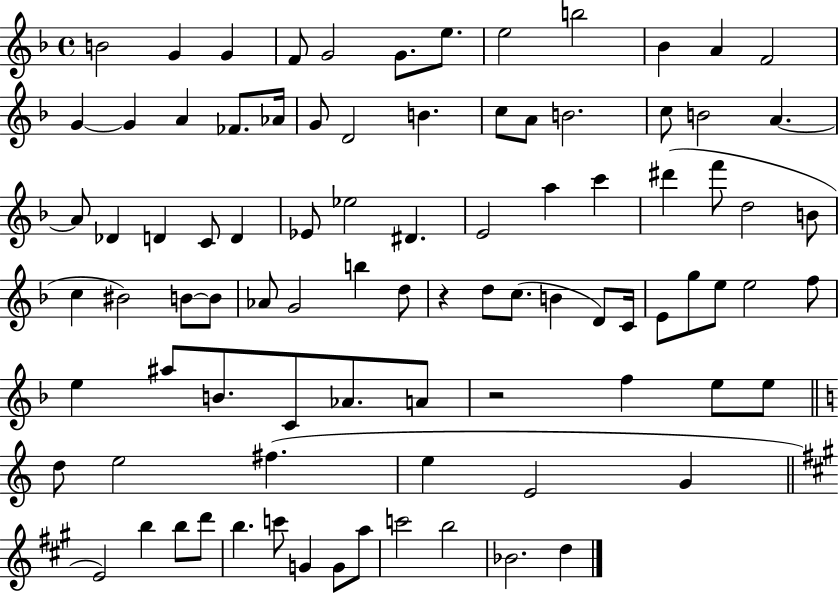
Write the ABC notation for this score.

X:1
T:
M:C
L:1/8
K:F
=B4 G2 G2 | F G4 G3/2 e3/2 | e4 =b4 | B2 A2 F4 |
G2- G2 A2 _F3/2 _A/2 | G D4 =B3 | c A =B6 | c =B4 A3- |
A _D2 =D2 C =D2 | _E _e4 ^D3 | E4 a2 c'2 | (^d'2 f' =d4 =B |
c2 ^B4) =B- =B | _A G4 =b2 d | z2 d (c3/2 =B2 D) C/2 | E g e e4 f |
e2 ^a =B3/2 C _A3/2 =A | z4 f2 e e ||
K:C
d e4 (^f3 | e2 E4 G2 ||
K:A
E4) b2 b d' | b3 =c' =G2 =G a | =c'4 b4 | _B6 d2 |]